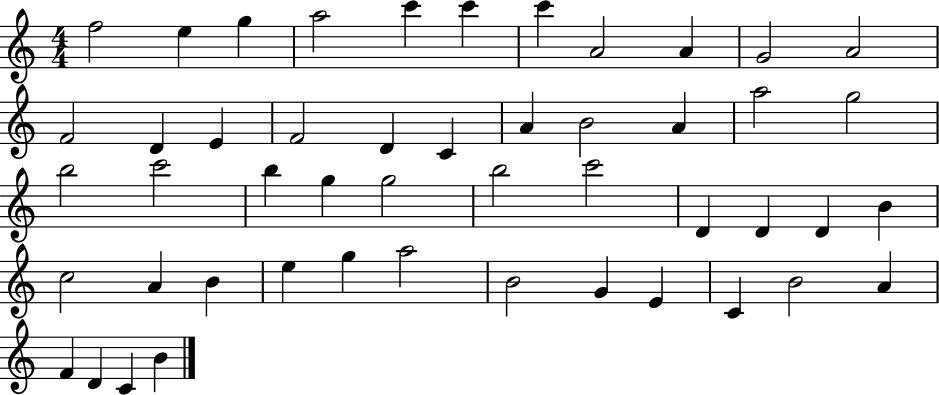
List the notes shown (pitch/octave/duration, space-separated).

F5/h E5/q G5/q A5/h C6/q C6/q C6/q A4/h A4/q G4/h A4/h F4/h D4/q E4/q F4/h D4/q C4/q A4/q B4/h A4/q A5/h G5/h B5/h C6/h B5/q G5/q G5/h B5/h C6/h D4/q D4/q D4/q B4/q C5/h A4/q B4/q E5/q G5/q A5/h B4/h G4/q E4/q C4/q B4/h A4/q F4/q D4/q C4/q B4/q